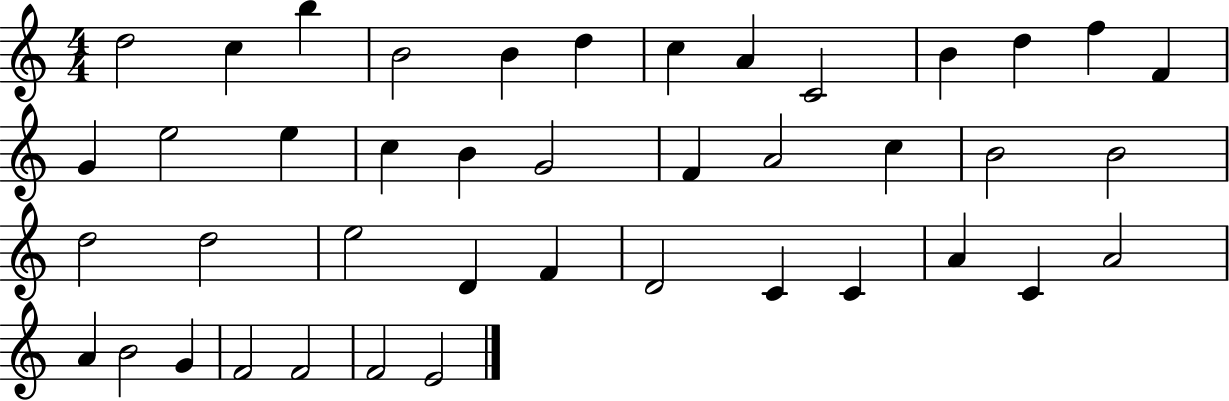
{
  \clef treble
  \numericTimeSignature
  \time 4/4
  \key c \major
  d''2 c''4 b''4 | b'2 b'4 d''4 | c''4 a'4 c'2 | b'4 d''4 f''4 f'4 | \break g'4 e''2 e''4 | c''4 b'4 g'2 | f'4 a'2 c''4 | b'2 b'2 | \break d''2 d''2 | e''2 d'4 f'4 | d'2 c'4 c'4 | a'4 c'4 a'2 | \break a'4 b'2 g'4 | f'2 f'2 | f'2 e'2 | \bar "|."
}